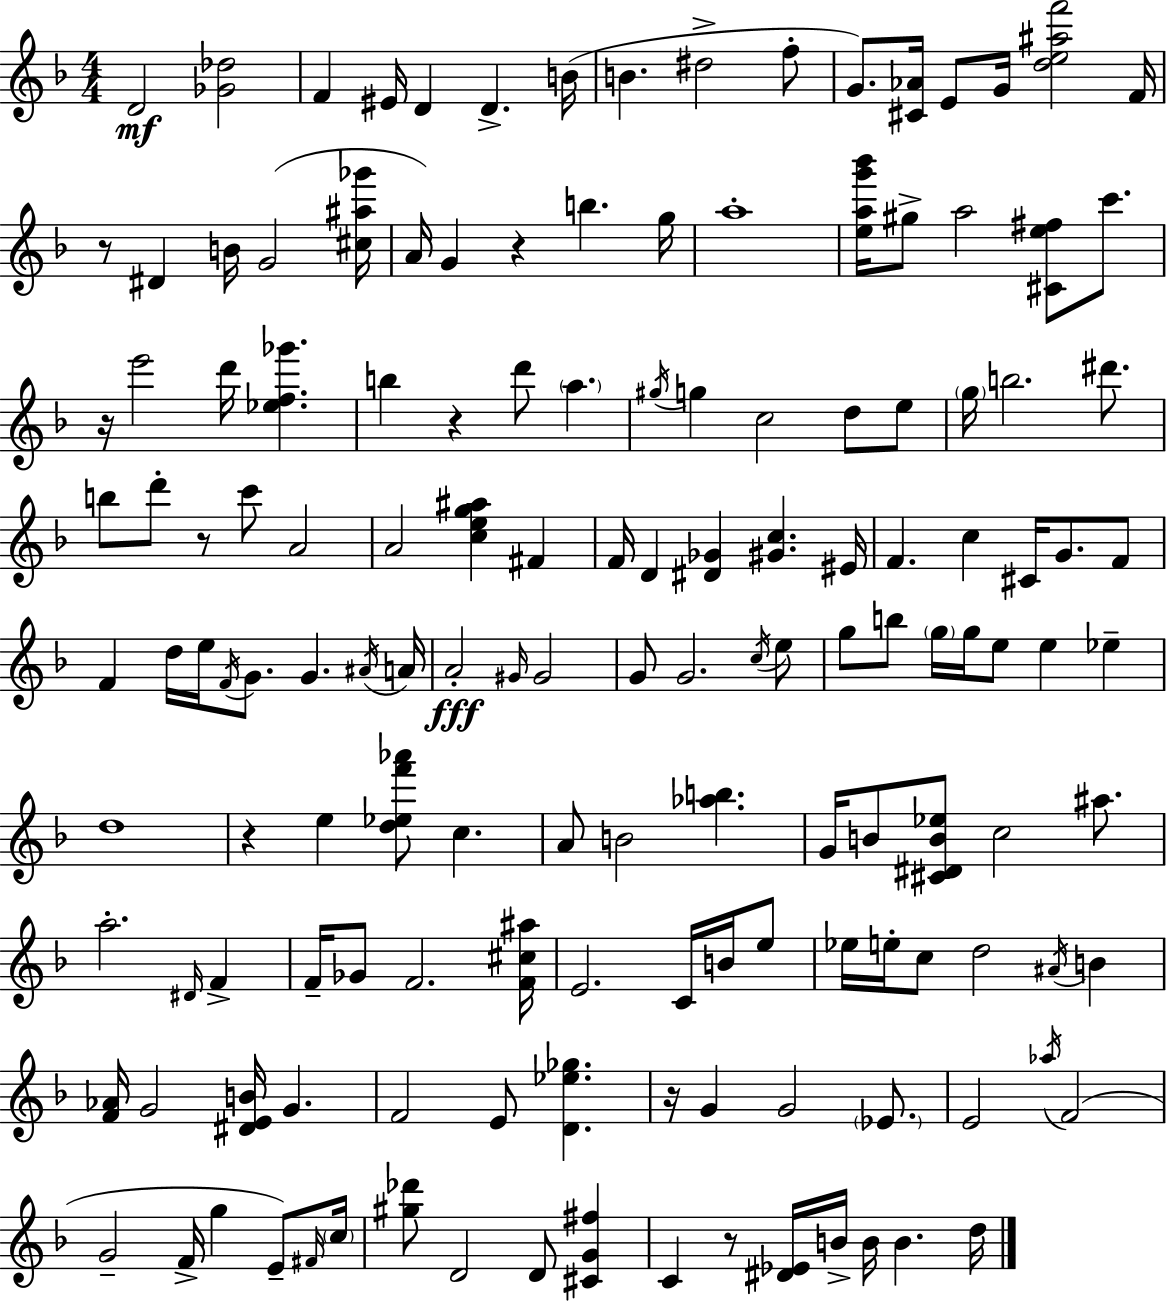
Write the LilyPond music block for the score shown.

{
  \clef treble
  \numericTimeSignature
  \time 4/4
  \key f \major
  d'2\mf <ges' des''>2 | f'4 eis'16 d'4 d'4.-> b'16( | b'4. dis''2-> f''8-. | g'8.) <cis' aes'>16 e'8 g'16 <d'' e'' ais'' f'''>2 f'16 | \break r8 dis'4 b'16 g'2( <cis'' ais'' ges'''>16 | a'16) g'4 r4 b''4. g''16 | a''1-. | <e'' a'' g''' bes'''>16 gis''8-> a''2 <cis' e'' fis''>8 c'''8. | \break r16 e'''2 d'''16 <ees'' f'' ges'''>4. | b''4 r4 d'''8 \parenthesize a''4. | \acciaccatura { gis''16 } g''4 c''2 d''8 e''8 | \parenthesize g''16 b''2. dis'''8. | \break b''8 d'''8-. r8 c'''8 a'2 | a'2 <c'' e'' g'' ais''>4 fis'4 | f'16 d'4 <dis' ges'>4 <gis' c''>4. eis'16 | f'4. c''4 cis'16 g'8. f'8 | \break f'4 d''16 e''16 \acciaccatura { f'16 } g'8. g'4. \acciaccatura { ais'16 } a'16 | a'2-.\fff \grace { gis'16 } gis'2 | g'8 g'2. \acciaccatura { c''16 } e''8 | g''8 b''8 \parenthesize g''16 g''16 e''8 e''4 ees''4-- | \break d''1 | r4 e''4 <d'' ees'' f''' aes'''>8 c''4. | a'8 b'2 <aes'' b''>4. | g'16 b'8 <cis' dis' b' ees''>8 c''2 ais''8. | \break a''2.-. \grace { dis'16 } f'4-> | f'16-- ges'8 f'2. <f' cis'' ais''>16 | e'2. c'16 b'16 e''8 | ees''16 e''16-. c''8 d''2 \acciaccatura { ais'16 } b'4 | \break <f' aes'>16 g'2 <dis' e' b'>16 g'4. | f'2 e'8 <d' ees'' ges''>4. | r16 g'4 g'2 \parenthesize ees'8. | e'2 \acciaccatura { aes''16 } f'2( | \break g'2-- f'16-> g''4 e'8--) \grace { fis'16 } \parenthesize c''16 | <gis'' des'''>8 d'2 d'8 <cis' g' fis''>4 | c'4 r8 <dis' ees'>16 b'16-> b'16 b'4. d''16 | \bar "|."
}